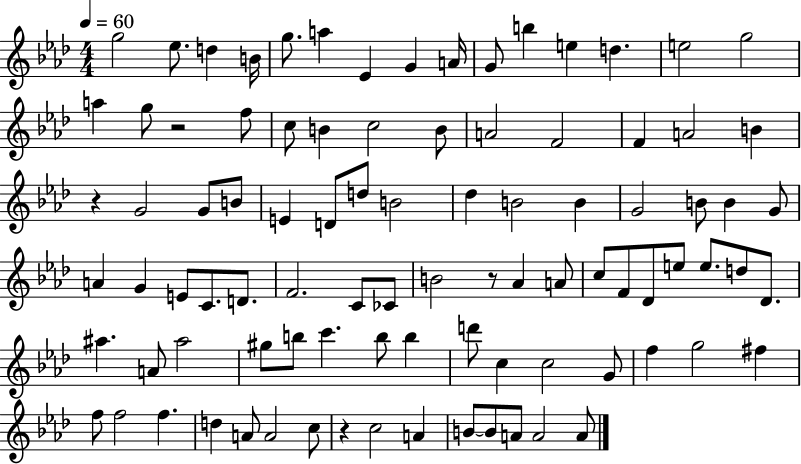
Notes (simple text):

G5/h Eb5/e. D5/q B4/s G5/e. A5/q Eb4/q G4/q A4/s G4/e B5/q E5/q D5/q. E5/h G5/h A5/q G5/e R/h F5/e C5/e B4/q C5/h B4/e A4/h F4/h F4/q A4/h B4/q R/q G4/h G4/e B4/e E4/q D4/e D5/e B4/h Db5/q B4/h B4/q G4/h B4/e B4/q G4/e A4/q G4/q E4/e C4/e. D4/e. F4/h. C4/e Cb4/e B4/h R/e Ab4/q A4/e C5/e F4/e Db4/e E5/e E5/e. D5/e Db4/e. A#5/q. A4/e A#5/h G#5/e B5/e C6/q. B5/e B5/q D6/e C5/q C5/h G4/e F5/q G5/h F#5/q F5/e F5/h F5/q. D5/q A4/e A4/h C5/e R/q C5/h A4/q B4/e B4/e A4/e A4/h A4/e